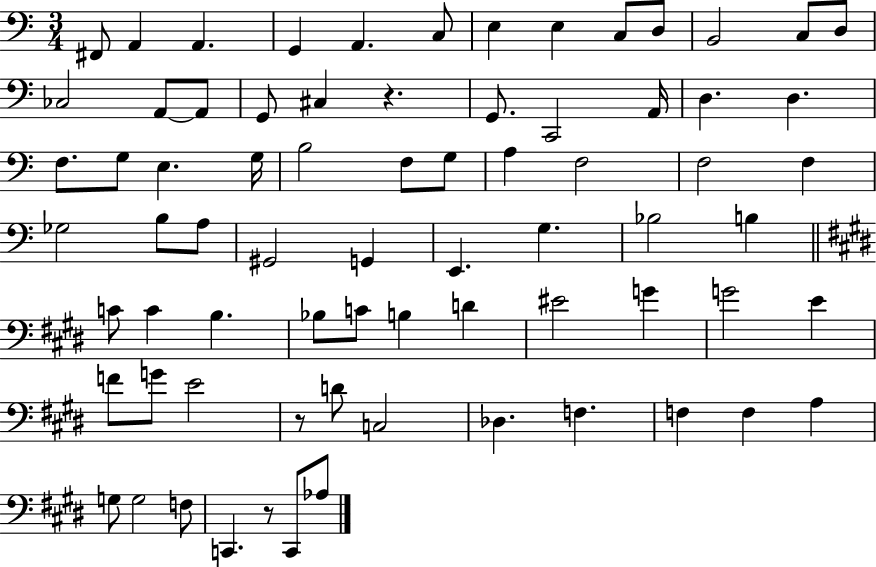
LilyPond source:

{
  \clef bass
  \numericTimeSignature
  \time 3/4
  \key c \major
  fis,8 a,4 a,4. | g,4 a,4. c8 | e4 e4 c8 d8 | b,2 c8 d8 | \break ces2 a,8~ a,8 | g,8 cis4 r4. | g,8. c,2 a,16 | d4. d4. | \break f8. g8 e4. g16 | b2 f8 g8 | a4 f2 | f2 f4 | \break ges2 b8 a8 | gis,2 g,4 | e,4. g4. | bes2 b4 | \break \bar "||" \break \key e \major c'8 c'4 b4. | bes8 c'8 b4 d'4 | eis'2 g'4 | g'2 e'4 | \break f'8 g'8 e'2 | r8 d'8 c2 | des4. f4. | f4 f4 a4 | \break g8 g2 f8 | c,4. r8 c,8 aes8 | \bar "|."
}